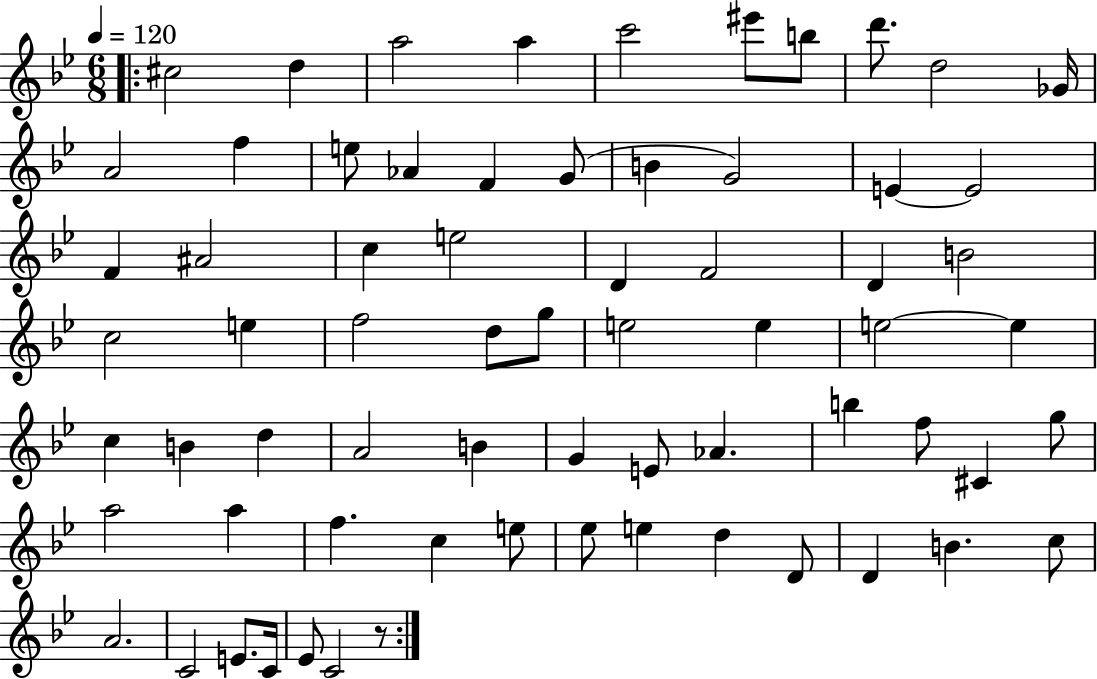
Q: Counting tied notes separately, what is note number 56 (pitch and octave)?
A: E5